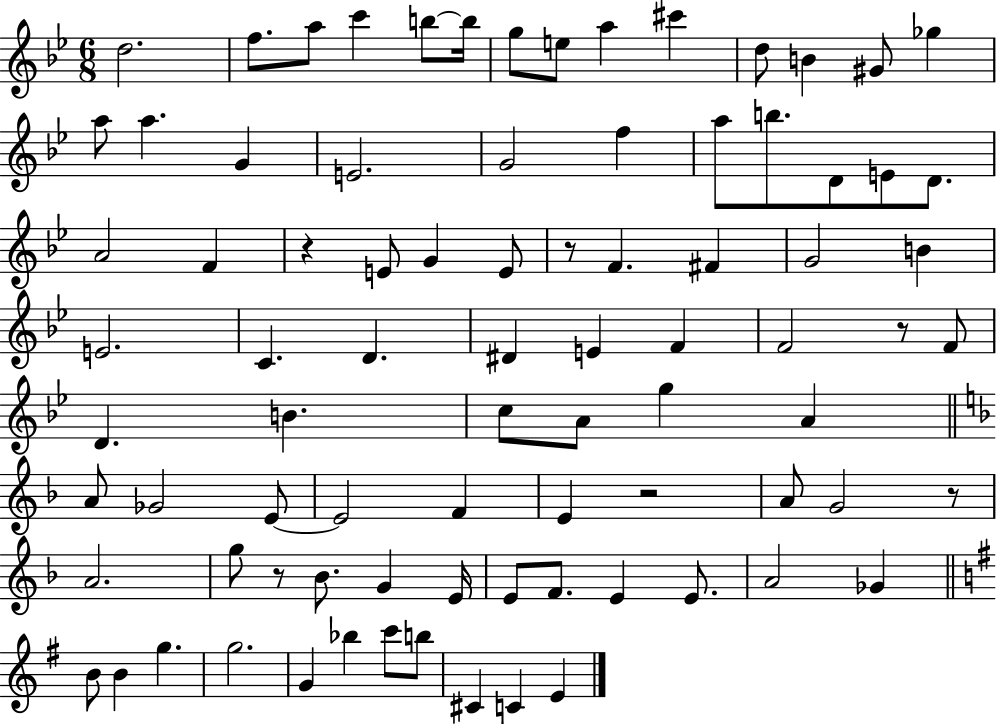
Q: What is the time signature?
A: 6/8